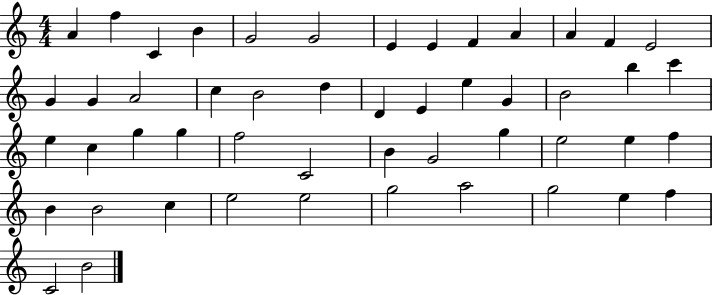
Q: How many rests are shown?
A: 0